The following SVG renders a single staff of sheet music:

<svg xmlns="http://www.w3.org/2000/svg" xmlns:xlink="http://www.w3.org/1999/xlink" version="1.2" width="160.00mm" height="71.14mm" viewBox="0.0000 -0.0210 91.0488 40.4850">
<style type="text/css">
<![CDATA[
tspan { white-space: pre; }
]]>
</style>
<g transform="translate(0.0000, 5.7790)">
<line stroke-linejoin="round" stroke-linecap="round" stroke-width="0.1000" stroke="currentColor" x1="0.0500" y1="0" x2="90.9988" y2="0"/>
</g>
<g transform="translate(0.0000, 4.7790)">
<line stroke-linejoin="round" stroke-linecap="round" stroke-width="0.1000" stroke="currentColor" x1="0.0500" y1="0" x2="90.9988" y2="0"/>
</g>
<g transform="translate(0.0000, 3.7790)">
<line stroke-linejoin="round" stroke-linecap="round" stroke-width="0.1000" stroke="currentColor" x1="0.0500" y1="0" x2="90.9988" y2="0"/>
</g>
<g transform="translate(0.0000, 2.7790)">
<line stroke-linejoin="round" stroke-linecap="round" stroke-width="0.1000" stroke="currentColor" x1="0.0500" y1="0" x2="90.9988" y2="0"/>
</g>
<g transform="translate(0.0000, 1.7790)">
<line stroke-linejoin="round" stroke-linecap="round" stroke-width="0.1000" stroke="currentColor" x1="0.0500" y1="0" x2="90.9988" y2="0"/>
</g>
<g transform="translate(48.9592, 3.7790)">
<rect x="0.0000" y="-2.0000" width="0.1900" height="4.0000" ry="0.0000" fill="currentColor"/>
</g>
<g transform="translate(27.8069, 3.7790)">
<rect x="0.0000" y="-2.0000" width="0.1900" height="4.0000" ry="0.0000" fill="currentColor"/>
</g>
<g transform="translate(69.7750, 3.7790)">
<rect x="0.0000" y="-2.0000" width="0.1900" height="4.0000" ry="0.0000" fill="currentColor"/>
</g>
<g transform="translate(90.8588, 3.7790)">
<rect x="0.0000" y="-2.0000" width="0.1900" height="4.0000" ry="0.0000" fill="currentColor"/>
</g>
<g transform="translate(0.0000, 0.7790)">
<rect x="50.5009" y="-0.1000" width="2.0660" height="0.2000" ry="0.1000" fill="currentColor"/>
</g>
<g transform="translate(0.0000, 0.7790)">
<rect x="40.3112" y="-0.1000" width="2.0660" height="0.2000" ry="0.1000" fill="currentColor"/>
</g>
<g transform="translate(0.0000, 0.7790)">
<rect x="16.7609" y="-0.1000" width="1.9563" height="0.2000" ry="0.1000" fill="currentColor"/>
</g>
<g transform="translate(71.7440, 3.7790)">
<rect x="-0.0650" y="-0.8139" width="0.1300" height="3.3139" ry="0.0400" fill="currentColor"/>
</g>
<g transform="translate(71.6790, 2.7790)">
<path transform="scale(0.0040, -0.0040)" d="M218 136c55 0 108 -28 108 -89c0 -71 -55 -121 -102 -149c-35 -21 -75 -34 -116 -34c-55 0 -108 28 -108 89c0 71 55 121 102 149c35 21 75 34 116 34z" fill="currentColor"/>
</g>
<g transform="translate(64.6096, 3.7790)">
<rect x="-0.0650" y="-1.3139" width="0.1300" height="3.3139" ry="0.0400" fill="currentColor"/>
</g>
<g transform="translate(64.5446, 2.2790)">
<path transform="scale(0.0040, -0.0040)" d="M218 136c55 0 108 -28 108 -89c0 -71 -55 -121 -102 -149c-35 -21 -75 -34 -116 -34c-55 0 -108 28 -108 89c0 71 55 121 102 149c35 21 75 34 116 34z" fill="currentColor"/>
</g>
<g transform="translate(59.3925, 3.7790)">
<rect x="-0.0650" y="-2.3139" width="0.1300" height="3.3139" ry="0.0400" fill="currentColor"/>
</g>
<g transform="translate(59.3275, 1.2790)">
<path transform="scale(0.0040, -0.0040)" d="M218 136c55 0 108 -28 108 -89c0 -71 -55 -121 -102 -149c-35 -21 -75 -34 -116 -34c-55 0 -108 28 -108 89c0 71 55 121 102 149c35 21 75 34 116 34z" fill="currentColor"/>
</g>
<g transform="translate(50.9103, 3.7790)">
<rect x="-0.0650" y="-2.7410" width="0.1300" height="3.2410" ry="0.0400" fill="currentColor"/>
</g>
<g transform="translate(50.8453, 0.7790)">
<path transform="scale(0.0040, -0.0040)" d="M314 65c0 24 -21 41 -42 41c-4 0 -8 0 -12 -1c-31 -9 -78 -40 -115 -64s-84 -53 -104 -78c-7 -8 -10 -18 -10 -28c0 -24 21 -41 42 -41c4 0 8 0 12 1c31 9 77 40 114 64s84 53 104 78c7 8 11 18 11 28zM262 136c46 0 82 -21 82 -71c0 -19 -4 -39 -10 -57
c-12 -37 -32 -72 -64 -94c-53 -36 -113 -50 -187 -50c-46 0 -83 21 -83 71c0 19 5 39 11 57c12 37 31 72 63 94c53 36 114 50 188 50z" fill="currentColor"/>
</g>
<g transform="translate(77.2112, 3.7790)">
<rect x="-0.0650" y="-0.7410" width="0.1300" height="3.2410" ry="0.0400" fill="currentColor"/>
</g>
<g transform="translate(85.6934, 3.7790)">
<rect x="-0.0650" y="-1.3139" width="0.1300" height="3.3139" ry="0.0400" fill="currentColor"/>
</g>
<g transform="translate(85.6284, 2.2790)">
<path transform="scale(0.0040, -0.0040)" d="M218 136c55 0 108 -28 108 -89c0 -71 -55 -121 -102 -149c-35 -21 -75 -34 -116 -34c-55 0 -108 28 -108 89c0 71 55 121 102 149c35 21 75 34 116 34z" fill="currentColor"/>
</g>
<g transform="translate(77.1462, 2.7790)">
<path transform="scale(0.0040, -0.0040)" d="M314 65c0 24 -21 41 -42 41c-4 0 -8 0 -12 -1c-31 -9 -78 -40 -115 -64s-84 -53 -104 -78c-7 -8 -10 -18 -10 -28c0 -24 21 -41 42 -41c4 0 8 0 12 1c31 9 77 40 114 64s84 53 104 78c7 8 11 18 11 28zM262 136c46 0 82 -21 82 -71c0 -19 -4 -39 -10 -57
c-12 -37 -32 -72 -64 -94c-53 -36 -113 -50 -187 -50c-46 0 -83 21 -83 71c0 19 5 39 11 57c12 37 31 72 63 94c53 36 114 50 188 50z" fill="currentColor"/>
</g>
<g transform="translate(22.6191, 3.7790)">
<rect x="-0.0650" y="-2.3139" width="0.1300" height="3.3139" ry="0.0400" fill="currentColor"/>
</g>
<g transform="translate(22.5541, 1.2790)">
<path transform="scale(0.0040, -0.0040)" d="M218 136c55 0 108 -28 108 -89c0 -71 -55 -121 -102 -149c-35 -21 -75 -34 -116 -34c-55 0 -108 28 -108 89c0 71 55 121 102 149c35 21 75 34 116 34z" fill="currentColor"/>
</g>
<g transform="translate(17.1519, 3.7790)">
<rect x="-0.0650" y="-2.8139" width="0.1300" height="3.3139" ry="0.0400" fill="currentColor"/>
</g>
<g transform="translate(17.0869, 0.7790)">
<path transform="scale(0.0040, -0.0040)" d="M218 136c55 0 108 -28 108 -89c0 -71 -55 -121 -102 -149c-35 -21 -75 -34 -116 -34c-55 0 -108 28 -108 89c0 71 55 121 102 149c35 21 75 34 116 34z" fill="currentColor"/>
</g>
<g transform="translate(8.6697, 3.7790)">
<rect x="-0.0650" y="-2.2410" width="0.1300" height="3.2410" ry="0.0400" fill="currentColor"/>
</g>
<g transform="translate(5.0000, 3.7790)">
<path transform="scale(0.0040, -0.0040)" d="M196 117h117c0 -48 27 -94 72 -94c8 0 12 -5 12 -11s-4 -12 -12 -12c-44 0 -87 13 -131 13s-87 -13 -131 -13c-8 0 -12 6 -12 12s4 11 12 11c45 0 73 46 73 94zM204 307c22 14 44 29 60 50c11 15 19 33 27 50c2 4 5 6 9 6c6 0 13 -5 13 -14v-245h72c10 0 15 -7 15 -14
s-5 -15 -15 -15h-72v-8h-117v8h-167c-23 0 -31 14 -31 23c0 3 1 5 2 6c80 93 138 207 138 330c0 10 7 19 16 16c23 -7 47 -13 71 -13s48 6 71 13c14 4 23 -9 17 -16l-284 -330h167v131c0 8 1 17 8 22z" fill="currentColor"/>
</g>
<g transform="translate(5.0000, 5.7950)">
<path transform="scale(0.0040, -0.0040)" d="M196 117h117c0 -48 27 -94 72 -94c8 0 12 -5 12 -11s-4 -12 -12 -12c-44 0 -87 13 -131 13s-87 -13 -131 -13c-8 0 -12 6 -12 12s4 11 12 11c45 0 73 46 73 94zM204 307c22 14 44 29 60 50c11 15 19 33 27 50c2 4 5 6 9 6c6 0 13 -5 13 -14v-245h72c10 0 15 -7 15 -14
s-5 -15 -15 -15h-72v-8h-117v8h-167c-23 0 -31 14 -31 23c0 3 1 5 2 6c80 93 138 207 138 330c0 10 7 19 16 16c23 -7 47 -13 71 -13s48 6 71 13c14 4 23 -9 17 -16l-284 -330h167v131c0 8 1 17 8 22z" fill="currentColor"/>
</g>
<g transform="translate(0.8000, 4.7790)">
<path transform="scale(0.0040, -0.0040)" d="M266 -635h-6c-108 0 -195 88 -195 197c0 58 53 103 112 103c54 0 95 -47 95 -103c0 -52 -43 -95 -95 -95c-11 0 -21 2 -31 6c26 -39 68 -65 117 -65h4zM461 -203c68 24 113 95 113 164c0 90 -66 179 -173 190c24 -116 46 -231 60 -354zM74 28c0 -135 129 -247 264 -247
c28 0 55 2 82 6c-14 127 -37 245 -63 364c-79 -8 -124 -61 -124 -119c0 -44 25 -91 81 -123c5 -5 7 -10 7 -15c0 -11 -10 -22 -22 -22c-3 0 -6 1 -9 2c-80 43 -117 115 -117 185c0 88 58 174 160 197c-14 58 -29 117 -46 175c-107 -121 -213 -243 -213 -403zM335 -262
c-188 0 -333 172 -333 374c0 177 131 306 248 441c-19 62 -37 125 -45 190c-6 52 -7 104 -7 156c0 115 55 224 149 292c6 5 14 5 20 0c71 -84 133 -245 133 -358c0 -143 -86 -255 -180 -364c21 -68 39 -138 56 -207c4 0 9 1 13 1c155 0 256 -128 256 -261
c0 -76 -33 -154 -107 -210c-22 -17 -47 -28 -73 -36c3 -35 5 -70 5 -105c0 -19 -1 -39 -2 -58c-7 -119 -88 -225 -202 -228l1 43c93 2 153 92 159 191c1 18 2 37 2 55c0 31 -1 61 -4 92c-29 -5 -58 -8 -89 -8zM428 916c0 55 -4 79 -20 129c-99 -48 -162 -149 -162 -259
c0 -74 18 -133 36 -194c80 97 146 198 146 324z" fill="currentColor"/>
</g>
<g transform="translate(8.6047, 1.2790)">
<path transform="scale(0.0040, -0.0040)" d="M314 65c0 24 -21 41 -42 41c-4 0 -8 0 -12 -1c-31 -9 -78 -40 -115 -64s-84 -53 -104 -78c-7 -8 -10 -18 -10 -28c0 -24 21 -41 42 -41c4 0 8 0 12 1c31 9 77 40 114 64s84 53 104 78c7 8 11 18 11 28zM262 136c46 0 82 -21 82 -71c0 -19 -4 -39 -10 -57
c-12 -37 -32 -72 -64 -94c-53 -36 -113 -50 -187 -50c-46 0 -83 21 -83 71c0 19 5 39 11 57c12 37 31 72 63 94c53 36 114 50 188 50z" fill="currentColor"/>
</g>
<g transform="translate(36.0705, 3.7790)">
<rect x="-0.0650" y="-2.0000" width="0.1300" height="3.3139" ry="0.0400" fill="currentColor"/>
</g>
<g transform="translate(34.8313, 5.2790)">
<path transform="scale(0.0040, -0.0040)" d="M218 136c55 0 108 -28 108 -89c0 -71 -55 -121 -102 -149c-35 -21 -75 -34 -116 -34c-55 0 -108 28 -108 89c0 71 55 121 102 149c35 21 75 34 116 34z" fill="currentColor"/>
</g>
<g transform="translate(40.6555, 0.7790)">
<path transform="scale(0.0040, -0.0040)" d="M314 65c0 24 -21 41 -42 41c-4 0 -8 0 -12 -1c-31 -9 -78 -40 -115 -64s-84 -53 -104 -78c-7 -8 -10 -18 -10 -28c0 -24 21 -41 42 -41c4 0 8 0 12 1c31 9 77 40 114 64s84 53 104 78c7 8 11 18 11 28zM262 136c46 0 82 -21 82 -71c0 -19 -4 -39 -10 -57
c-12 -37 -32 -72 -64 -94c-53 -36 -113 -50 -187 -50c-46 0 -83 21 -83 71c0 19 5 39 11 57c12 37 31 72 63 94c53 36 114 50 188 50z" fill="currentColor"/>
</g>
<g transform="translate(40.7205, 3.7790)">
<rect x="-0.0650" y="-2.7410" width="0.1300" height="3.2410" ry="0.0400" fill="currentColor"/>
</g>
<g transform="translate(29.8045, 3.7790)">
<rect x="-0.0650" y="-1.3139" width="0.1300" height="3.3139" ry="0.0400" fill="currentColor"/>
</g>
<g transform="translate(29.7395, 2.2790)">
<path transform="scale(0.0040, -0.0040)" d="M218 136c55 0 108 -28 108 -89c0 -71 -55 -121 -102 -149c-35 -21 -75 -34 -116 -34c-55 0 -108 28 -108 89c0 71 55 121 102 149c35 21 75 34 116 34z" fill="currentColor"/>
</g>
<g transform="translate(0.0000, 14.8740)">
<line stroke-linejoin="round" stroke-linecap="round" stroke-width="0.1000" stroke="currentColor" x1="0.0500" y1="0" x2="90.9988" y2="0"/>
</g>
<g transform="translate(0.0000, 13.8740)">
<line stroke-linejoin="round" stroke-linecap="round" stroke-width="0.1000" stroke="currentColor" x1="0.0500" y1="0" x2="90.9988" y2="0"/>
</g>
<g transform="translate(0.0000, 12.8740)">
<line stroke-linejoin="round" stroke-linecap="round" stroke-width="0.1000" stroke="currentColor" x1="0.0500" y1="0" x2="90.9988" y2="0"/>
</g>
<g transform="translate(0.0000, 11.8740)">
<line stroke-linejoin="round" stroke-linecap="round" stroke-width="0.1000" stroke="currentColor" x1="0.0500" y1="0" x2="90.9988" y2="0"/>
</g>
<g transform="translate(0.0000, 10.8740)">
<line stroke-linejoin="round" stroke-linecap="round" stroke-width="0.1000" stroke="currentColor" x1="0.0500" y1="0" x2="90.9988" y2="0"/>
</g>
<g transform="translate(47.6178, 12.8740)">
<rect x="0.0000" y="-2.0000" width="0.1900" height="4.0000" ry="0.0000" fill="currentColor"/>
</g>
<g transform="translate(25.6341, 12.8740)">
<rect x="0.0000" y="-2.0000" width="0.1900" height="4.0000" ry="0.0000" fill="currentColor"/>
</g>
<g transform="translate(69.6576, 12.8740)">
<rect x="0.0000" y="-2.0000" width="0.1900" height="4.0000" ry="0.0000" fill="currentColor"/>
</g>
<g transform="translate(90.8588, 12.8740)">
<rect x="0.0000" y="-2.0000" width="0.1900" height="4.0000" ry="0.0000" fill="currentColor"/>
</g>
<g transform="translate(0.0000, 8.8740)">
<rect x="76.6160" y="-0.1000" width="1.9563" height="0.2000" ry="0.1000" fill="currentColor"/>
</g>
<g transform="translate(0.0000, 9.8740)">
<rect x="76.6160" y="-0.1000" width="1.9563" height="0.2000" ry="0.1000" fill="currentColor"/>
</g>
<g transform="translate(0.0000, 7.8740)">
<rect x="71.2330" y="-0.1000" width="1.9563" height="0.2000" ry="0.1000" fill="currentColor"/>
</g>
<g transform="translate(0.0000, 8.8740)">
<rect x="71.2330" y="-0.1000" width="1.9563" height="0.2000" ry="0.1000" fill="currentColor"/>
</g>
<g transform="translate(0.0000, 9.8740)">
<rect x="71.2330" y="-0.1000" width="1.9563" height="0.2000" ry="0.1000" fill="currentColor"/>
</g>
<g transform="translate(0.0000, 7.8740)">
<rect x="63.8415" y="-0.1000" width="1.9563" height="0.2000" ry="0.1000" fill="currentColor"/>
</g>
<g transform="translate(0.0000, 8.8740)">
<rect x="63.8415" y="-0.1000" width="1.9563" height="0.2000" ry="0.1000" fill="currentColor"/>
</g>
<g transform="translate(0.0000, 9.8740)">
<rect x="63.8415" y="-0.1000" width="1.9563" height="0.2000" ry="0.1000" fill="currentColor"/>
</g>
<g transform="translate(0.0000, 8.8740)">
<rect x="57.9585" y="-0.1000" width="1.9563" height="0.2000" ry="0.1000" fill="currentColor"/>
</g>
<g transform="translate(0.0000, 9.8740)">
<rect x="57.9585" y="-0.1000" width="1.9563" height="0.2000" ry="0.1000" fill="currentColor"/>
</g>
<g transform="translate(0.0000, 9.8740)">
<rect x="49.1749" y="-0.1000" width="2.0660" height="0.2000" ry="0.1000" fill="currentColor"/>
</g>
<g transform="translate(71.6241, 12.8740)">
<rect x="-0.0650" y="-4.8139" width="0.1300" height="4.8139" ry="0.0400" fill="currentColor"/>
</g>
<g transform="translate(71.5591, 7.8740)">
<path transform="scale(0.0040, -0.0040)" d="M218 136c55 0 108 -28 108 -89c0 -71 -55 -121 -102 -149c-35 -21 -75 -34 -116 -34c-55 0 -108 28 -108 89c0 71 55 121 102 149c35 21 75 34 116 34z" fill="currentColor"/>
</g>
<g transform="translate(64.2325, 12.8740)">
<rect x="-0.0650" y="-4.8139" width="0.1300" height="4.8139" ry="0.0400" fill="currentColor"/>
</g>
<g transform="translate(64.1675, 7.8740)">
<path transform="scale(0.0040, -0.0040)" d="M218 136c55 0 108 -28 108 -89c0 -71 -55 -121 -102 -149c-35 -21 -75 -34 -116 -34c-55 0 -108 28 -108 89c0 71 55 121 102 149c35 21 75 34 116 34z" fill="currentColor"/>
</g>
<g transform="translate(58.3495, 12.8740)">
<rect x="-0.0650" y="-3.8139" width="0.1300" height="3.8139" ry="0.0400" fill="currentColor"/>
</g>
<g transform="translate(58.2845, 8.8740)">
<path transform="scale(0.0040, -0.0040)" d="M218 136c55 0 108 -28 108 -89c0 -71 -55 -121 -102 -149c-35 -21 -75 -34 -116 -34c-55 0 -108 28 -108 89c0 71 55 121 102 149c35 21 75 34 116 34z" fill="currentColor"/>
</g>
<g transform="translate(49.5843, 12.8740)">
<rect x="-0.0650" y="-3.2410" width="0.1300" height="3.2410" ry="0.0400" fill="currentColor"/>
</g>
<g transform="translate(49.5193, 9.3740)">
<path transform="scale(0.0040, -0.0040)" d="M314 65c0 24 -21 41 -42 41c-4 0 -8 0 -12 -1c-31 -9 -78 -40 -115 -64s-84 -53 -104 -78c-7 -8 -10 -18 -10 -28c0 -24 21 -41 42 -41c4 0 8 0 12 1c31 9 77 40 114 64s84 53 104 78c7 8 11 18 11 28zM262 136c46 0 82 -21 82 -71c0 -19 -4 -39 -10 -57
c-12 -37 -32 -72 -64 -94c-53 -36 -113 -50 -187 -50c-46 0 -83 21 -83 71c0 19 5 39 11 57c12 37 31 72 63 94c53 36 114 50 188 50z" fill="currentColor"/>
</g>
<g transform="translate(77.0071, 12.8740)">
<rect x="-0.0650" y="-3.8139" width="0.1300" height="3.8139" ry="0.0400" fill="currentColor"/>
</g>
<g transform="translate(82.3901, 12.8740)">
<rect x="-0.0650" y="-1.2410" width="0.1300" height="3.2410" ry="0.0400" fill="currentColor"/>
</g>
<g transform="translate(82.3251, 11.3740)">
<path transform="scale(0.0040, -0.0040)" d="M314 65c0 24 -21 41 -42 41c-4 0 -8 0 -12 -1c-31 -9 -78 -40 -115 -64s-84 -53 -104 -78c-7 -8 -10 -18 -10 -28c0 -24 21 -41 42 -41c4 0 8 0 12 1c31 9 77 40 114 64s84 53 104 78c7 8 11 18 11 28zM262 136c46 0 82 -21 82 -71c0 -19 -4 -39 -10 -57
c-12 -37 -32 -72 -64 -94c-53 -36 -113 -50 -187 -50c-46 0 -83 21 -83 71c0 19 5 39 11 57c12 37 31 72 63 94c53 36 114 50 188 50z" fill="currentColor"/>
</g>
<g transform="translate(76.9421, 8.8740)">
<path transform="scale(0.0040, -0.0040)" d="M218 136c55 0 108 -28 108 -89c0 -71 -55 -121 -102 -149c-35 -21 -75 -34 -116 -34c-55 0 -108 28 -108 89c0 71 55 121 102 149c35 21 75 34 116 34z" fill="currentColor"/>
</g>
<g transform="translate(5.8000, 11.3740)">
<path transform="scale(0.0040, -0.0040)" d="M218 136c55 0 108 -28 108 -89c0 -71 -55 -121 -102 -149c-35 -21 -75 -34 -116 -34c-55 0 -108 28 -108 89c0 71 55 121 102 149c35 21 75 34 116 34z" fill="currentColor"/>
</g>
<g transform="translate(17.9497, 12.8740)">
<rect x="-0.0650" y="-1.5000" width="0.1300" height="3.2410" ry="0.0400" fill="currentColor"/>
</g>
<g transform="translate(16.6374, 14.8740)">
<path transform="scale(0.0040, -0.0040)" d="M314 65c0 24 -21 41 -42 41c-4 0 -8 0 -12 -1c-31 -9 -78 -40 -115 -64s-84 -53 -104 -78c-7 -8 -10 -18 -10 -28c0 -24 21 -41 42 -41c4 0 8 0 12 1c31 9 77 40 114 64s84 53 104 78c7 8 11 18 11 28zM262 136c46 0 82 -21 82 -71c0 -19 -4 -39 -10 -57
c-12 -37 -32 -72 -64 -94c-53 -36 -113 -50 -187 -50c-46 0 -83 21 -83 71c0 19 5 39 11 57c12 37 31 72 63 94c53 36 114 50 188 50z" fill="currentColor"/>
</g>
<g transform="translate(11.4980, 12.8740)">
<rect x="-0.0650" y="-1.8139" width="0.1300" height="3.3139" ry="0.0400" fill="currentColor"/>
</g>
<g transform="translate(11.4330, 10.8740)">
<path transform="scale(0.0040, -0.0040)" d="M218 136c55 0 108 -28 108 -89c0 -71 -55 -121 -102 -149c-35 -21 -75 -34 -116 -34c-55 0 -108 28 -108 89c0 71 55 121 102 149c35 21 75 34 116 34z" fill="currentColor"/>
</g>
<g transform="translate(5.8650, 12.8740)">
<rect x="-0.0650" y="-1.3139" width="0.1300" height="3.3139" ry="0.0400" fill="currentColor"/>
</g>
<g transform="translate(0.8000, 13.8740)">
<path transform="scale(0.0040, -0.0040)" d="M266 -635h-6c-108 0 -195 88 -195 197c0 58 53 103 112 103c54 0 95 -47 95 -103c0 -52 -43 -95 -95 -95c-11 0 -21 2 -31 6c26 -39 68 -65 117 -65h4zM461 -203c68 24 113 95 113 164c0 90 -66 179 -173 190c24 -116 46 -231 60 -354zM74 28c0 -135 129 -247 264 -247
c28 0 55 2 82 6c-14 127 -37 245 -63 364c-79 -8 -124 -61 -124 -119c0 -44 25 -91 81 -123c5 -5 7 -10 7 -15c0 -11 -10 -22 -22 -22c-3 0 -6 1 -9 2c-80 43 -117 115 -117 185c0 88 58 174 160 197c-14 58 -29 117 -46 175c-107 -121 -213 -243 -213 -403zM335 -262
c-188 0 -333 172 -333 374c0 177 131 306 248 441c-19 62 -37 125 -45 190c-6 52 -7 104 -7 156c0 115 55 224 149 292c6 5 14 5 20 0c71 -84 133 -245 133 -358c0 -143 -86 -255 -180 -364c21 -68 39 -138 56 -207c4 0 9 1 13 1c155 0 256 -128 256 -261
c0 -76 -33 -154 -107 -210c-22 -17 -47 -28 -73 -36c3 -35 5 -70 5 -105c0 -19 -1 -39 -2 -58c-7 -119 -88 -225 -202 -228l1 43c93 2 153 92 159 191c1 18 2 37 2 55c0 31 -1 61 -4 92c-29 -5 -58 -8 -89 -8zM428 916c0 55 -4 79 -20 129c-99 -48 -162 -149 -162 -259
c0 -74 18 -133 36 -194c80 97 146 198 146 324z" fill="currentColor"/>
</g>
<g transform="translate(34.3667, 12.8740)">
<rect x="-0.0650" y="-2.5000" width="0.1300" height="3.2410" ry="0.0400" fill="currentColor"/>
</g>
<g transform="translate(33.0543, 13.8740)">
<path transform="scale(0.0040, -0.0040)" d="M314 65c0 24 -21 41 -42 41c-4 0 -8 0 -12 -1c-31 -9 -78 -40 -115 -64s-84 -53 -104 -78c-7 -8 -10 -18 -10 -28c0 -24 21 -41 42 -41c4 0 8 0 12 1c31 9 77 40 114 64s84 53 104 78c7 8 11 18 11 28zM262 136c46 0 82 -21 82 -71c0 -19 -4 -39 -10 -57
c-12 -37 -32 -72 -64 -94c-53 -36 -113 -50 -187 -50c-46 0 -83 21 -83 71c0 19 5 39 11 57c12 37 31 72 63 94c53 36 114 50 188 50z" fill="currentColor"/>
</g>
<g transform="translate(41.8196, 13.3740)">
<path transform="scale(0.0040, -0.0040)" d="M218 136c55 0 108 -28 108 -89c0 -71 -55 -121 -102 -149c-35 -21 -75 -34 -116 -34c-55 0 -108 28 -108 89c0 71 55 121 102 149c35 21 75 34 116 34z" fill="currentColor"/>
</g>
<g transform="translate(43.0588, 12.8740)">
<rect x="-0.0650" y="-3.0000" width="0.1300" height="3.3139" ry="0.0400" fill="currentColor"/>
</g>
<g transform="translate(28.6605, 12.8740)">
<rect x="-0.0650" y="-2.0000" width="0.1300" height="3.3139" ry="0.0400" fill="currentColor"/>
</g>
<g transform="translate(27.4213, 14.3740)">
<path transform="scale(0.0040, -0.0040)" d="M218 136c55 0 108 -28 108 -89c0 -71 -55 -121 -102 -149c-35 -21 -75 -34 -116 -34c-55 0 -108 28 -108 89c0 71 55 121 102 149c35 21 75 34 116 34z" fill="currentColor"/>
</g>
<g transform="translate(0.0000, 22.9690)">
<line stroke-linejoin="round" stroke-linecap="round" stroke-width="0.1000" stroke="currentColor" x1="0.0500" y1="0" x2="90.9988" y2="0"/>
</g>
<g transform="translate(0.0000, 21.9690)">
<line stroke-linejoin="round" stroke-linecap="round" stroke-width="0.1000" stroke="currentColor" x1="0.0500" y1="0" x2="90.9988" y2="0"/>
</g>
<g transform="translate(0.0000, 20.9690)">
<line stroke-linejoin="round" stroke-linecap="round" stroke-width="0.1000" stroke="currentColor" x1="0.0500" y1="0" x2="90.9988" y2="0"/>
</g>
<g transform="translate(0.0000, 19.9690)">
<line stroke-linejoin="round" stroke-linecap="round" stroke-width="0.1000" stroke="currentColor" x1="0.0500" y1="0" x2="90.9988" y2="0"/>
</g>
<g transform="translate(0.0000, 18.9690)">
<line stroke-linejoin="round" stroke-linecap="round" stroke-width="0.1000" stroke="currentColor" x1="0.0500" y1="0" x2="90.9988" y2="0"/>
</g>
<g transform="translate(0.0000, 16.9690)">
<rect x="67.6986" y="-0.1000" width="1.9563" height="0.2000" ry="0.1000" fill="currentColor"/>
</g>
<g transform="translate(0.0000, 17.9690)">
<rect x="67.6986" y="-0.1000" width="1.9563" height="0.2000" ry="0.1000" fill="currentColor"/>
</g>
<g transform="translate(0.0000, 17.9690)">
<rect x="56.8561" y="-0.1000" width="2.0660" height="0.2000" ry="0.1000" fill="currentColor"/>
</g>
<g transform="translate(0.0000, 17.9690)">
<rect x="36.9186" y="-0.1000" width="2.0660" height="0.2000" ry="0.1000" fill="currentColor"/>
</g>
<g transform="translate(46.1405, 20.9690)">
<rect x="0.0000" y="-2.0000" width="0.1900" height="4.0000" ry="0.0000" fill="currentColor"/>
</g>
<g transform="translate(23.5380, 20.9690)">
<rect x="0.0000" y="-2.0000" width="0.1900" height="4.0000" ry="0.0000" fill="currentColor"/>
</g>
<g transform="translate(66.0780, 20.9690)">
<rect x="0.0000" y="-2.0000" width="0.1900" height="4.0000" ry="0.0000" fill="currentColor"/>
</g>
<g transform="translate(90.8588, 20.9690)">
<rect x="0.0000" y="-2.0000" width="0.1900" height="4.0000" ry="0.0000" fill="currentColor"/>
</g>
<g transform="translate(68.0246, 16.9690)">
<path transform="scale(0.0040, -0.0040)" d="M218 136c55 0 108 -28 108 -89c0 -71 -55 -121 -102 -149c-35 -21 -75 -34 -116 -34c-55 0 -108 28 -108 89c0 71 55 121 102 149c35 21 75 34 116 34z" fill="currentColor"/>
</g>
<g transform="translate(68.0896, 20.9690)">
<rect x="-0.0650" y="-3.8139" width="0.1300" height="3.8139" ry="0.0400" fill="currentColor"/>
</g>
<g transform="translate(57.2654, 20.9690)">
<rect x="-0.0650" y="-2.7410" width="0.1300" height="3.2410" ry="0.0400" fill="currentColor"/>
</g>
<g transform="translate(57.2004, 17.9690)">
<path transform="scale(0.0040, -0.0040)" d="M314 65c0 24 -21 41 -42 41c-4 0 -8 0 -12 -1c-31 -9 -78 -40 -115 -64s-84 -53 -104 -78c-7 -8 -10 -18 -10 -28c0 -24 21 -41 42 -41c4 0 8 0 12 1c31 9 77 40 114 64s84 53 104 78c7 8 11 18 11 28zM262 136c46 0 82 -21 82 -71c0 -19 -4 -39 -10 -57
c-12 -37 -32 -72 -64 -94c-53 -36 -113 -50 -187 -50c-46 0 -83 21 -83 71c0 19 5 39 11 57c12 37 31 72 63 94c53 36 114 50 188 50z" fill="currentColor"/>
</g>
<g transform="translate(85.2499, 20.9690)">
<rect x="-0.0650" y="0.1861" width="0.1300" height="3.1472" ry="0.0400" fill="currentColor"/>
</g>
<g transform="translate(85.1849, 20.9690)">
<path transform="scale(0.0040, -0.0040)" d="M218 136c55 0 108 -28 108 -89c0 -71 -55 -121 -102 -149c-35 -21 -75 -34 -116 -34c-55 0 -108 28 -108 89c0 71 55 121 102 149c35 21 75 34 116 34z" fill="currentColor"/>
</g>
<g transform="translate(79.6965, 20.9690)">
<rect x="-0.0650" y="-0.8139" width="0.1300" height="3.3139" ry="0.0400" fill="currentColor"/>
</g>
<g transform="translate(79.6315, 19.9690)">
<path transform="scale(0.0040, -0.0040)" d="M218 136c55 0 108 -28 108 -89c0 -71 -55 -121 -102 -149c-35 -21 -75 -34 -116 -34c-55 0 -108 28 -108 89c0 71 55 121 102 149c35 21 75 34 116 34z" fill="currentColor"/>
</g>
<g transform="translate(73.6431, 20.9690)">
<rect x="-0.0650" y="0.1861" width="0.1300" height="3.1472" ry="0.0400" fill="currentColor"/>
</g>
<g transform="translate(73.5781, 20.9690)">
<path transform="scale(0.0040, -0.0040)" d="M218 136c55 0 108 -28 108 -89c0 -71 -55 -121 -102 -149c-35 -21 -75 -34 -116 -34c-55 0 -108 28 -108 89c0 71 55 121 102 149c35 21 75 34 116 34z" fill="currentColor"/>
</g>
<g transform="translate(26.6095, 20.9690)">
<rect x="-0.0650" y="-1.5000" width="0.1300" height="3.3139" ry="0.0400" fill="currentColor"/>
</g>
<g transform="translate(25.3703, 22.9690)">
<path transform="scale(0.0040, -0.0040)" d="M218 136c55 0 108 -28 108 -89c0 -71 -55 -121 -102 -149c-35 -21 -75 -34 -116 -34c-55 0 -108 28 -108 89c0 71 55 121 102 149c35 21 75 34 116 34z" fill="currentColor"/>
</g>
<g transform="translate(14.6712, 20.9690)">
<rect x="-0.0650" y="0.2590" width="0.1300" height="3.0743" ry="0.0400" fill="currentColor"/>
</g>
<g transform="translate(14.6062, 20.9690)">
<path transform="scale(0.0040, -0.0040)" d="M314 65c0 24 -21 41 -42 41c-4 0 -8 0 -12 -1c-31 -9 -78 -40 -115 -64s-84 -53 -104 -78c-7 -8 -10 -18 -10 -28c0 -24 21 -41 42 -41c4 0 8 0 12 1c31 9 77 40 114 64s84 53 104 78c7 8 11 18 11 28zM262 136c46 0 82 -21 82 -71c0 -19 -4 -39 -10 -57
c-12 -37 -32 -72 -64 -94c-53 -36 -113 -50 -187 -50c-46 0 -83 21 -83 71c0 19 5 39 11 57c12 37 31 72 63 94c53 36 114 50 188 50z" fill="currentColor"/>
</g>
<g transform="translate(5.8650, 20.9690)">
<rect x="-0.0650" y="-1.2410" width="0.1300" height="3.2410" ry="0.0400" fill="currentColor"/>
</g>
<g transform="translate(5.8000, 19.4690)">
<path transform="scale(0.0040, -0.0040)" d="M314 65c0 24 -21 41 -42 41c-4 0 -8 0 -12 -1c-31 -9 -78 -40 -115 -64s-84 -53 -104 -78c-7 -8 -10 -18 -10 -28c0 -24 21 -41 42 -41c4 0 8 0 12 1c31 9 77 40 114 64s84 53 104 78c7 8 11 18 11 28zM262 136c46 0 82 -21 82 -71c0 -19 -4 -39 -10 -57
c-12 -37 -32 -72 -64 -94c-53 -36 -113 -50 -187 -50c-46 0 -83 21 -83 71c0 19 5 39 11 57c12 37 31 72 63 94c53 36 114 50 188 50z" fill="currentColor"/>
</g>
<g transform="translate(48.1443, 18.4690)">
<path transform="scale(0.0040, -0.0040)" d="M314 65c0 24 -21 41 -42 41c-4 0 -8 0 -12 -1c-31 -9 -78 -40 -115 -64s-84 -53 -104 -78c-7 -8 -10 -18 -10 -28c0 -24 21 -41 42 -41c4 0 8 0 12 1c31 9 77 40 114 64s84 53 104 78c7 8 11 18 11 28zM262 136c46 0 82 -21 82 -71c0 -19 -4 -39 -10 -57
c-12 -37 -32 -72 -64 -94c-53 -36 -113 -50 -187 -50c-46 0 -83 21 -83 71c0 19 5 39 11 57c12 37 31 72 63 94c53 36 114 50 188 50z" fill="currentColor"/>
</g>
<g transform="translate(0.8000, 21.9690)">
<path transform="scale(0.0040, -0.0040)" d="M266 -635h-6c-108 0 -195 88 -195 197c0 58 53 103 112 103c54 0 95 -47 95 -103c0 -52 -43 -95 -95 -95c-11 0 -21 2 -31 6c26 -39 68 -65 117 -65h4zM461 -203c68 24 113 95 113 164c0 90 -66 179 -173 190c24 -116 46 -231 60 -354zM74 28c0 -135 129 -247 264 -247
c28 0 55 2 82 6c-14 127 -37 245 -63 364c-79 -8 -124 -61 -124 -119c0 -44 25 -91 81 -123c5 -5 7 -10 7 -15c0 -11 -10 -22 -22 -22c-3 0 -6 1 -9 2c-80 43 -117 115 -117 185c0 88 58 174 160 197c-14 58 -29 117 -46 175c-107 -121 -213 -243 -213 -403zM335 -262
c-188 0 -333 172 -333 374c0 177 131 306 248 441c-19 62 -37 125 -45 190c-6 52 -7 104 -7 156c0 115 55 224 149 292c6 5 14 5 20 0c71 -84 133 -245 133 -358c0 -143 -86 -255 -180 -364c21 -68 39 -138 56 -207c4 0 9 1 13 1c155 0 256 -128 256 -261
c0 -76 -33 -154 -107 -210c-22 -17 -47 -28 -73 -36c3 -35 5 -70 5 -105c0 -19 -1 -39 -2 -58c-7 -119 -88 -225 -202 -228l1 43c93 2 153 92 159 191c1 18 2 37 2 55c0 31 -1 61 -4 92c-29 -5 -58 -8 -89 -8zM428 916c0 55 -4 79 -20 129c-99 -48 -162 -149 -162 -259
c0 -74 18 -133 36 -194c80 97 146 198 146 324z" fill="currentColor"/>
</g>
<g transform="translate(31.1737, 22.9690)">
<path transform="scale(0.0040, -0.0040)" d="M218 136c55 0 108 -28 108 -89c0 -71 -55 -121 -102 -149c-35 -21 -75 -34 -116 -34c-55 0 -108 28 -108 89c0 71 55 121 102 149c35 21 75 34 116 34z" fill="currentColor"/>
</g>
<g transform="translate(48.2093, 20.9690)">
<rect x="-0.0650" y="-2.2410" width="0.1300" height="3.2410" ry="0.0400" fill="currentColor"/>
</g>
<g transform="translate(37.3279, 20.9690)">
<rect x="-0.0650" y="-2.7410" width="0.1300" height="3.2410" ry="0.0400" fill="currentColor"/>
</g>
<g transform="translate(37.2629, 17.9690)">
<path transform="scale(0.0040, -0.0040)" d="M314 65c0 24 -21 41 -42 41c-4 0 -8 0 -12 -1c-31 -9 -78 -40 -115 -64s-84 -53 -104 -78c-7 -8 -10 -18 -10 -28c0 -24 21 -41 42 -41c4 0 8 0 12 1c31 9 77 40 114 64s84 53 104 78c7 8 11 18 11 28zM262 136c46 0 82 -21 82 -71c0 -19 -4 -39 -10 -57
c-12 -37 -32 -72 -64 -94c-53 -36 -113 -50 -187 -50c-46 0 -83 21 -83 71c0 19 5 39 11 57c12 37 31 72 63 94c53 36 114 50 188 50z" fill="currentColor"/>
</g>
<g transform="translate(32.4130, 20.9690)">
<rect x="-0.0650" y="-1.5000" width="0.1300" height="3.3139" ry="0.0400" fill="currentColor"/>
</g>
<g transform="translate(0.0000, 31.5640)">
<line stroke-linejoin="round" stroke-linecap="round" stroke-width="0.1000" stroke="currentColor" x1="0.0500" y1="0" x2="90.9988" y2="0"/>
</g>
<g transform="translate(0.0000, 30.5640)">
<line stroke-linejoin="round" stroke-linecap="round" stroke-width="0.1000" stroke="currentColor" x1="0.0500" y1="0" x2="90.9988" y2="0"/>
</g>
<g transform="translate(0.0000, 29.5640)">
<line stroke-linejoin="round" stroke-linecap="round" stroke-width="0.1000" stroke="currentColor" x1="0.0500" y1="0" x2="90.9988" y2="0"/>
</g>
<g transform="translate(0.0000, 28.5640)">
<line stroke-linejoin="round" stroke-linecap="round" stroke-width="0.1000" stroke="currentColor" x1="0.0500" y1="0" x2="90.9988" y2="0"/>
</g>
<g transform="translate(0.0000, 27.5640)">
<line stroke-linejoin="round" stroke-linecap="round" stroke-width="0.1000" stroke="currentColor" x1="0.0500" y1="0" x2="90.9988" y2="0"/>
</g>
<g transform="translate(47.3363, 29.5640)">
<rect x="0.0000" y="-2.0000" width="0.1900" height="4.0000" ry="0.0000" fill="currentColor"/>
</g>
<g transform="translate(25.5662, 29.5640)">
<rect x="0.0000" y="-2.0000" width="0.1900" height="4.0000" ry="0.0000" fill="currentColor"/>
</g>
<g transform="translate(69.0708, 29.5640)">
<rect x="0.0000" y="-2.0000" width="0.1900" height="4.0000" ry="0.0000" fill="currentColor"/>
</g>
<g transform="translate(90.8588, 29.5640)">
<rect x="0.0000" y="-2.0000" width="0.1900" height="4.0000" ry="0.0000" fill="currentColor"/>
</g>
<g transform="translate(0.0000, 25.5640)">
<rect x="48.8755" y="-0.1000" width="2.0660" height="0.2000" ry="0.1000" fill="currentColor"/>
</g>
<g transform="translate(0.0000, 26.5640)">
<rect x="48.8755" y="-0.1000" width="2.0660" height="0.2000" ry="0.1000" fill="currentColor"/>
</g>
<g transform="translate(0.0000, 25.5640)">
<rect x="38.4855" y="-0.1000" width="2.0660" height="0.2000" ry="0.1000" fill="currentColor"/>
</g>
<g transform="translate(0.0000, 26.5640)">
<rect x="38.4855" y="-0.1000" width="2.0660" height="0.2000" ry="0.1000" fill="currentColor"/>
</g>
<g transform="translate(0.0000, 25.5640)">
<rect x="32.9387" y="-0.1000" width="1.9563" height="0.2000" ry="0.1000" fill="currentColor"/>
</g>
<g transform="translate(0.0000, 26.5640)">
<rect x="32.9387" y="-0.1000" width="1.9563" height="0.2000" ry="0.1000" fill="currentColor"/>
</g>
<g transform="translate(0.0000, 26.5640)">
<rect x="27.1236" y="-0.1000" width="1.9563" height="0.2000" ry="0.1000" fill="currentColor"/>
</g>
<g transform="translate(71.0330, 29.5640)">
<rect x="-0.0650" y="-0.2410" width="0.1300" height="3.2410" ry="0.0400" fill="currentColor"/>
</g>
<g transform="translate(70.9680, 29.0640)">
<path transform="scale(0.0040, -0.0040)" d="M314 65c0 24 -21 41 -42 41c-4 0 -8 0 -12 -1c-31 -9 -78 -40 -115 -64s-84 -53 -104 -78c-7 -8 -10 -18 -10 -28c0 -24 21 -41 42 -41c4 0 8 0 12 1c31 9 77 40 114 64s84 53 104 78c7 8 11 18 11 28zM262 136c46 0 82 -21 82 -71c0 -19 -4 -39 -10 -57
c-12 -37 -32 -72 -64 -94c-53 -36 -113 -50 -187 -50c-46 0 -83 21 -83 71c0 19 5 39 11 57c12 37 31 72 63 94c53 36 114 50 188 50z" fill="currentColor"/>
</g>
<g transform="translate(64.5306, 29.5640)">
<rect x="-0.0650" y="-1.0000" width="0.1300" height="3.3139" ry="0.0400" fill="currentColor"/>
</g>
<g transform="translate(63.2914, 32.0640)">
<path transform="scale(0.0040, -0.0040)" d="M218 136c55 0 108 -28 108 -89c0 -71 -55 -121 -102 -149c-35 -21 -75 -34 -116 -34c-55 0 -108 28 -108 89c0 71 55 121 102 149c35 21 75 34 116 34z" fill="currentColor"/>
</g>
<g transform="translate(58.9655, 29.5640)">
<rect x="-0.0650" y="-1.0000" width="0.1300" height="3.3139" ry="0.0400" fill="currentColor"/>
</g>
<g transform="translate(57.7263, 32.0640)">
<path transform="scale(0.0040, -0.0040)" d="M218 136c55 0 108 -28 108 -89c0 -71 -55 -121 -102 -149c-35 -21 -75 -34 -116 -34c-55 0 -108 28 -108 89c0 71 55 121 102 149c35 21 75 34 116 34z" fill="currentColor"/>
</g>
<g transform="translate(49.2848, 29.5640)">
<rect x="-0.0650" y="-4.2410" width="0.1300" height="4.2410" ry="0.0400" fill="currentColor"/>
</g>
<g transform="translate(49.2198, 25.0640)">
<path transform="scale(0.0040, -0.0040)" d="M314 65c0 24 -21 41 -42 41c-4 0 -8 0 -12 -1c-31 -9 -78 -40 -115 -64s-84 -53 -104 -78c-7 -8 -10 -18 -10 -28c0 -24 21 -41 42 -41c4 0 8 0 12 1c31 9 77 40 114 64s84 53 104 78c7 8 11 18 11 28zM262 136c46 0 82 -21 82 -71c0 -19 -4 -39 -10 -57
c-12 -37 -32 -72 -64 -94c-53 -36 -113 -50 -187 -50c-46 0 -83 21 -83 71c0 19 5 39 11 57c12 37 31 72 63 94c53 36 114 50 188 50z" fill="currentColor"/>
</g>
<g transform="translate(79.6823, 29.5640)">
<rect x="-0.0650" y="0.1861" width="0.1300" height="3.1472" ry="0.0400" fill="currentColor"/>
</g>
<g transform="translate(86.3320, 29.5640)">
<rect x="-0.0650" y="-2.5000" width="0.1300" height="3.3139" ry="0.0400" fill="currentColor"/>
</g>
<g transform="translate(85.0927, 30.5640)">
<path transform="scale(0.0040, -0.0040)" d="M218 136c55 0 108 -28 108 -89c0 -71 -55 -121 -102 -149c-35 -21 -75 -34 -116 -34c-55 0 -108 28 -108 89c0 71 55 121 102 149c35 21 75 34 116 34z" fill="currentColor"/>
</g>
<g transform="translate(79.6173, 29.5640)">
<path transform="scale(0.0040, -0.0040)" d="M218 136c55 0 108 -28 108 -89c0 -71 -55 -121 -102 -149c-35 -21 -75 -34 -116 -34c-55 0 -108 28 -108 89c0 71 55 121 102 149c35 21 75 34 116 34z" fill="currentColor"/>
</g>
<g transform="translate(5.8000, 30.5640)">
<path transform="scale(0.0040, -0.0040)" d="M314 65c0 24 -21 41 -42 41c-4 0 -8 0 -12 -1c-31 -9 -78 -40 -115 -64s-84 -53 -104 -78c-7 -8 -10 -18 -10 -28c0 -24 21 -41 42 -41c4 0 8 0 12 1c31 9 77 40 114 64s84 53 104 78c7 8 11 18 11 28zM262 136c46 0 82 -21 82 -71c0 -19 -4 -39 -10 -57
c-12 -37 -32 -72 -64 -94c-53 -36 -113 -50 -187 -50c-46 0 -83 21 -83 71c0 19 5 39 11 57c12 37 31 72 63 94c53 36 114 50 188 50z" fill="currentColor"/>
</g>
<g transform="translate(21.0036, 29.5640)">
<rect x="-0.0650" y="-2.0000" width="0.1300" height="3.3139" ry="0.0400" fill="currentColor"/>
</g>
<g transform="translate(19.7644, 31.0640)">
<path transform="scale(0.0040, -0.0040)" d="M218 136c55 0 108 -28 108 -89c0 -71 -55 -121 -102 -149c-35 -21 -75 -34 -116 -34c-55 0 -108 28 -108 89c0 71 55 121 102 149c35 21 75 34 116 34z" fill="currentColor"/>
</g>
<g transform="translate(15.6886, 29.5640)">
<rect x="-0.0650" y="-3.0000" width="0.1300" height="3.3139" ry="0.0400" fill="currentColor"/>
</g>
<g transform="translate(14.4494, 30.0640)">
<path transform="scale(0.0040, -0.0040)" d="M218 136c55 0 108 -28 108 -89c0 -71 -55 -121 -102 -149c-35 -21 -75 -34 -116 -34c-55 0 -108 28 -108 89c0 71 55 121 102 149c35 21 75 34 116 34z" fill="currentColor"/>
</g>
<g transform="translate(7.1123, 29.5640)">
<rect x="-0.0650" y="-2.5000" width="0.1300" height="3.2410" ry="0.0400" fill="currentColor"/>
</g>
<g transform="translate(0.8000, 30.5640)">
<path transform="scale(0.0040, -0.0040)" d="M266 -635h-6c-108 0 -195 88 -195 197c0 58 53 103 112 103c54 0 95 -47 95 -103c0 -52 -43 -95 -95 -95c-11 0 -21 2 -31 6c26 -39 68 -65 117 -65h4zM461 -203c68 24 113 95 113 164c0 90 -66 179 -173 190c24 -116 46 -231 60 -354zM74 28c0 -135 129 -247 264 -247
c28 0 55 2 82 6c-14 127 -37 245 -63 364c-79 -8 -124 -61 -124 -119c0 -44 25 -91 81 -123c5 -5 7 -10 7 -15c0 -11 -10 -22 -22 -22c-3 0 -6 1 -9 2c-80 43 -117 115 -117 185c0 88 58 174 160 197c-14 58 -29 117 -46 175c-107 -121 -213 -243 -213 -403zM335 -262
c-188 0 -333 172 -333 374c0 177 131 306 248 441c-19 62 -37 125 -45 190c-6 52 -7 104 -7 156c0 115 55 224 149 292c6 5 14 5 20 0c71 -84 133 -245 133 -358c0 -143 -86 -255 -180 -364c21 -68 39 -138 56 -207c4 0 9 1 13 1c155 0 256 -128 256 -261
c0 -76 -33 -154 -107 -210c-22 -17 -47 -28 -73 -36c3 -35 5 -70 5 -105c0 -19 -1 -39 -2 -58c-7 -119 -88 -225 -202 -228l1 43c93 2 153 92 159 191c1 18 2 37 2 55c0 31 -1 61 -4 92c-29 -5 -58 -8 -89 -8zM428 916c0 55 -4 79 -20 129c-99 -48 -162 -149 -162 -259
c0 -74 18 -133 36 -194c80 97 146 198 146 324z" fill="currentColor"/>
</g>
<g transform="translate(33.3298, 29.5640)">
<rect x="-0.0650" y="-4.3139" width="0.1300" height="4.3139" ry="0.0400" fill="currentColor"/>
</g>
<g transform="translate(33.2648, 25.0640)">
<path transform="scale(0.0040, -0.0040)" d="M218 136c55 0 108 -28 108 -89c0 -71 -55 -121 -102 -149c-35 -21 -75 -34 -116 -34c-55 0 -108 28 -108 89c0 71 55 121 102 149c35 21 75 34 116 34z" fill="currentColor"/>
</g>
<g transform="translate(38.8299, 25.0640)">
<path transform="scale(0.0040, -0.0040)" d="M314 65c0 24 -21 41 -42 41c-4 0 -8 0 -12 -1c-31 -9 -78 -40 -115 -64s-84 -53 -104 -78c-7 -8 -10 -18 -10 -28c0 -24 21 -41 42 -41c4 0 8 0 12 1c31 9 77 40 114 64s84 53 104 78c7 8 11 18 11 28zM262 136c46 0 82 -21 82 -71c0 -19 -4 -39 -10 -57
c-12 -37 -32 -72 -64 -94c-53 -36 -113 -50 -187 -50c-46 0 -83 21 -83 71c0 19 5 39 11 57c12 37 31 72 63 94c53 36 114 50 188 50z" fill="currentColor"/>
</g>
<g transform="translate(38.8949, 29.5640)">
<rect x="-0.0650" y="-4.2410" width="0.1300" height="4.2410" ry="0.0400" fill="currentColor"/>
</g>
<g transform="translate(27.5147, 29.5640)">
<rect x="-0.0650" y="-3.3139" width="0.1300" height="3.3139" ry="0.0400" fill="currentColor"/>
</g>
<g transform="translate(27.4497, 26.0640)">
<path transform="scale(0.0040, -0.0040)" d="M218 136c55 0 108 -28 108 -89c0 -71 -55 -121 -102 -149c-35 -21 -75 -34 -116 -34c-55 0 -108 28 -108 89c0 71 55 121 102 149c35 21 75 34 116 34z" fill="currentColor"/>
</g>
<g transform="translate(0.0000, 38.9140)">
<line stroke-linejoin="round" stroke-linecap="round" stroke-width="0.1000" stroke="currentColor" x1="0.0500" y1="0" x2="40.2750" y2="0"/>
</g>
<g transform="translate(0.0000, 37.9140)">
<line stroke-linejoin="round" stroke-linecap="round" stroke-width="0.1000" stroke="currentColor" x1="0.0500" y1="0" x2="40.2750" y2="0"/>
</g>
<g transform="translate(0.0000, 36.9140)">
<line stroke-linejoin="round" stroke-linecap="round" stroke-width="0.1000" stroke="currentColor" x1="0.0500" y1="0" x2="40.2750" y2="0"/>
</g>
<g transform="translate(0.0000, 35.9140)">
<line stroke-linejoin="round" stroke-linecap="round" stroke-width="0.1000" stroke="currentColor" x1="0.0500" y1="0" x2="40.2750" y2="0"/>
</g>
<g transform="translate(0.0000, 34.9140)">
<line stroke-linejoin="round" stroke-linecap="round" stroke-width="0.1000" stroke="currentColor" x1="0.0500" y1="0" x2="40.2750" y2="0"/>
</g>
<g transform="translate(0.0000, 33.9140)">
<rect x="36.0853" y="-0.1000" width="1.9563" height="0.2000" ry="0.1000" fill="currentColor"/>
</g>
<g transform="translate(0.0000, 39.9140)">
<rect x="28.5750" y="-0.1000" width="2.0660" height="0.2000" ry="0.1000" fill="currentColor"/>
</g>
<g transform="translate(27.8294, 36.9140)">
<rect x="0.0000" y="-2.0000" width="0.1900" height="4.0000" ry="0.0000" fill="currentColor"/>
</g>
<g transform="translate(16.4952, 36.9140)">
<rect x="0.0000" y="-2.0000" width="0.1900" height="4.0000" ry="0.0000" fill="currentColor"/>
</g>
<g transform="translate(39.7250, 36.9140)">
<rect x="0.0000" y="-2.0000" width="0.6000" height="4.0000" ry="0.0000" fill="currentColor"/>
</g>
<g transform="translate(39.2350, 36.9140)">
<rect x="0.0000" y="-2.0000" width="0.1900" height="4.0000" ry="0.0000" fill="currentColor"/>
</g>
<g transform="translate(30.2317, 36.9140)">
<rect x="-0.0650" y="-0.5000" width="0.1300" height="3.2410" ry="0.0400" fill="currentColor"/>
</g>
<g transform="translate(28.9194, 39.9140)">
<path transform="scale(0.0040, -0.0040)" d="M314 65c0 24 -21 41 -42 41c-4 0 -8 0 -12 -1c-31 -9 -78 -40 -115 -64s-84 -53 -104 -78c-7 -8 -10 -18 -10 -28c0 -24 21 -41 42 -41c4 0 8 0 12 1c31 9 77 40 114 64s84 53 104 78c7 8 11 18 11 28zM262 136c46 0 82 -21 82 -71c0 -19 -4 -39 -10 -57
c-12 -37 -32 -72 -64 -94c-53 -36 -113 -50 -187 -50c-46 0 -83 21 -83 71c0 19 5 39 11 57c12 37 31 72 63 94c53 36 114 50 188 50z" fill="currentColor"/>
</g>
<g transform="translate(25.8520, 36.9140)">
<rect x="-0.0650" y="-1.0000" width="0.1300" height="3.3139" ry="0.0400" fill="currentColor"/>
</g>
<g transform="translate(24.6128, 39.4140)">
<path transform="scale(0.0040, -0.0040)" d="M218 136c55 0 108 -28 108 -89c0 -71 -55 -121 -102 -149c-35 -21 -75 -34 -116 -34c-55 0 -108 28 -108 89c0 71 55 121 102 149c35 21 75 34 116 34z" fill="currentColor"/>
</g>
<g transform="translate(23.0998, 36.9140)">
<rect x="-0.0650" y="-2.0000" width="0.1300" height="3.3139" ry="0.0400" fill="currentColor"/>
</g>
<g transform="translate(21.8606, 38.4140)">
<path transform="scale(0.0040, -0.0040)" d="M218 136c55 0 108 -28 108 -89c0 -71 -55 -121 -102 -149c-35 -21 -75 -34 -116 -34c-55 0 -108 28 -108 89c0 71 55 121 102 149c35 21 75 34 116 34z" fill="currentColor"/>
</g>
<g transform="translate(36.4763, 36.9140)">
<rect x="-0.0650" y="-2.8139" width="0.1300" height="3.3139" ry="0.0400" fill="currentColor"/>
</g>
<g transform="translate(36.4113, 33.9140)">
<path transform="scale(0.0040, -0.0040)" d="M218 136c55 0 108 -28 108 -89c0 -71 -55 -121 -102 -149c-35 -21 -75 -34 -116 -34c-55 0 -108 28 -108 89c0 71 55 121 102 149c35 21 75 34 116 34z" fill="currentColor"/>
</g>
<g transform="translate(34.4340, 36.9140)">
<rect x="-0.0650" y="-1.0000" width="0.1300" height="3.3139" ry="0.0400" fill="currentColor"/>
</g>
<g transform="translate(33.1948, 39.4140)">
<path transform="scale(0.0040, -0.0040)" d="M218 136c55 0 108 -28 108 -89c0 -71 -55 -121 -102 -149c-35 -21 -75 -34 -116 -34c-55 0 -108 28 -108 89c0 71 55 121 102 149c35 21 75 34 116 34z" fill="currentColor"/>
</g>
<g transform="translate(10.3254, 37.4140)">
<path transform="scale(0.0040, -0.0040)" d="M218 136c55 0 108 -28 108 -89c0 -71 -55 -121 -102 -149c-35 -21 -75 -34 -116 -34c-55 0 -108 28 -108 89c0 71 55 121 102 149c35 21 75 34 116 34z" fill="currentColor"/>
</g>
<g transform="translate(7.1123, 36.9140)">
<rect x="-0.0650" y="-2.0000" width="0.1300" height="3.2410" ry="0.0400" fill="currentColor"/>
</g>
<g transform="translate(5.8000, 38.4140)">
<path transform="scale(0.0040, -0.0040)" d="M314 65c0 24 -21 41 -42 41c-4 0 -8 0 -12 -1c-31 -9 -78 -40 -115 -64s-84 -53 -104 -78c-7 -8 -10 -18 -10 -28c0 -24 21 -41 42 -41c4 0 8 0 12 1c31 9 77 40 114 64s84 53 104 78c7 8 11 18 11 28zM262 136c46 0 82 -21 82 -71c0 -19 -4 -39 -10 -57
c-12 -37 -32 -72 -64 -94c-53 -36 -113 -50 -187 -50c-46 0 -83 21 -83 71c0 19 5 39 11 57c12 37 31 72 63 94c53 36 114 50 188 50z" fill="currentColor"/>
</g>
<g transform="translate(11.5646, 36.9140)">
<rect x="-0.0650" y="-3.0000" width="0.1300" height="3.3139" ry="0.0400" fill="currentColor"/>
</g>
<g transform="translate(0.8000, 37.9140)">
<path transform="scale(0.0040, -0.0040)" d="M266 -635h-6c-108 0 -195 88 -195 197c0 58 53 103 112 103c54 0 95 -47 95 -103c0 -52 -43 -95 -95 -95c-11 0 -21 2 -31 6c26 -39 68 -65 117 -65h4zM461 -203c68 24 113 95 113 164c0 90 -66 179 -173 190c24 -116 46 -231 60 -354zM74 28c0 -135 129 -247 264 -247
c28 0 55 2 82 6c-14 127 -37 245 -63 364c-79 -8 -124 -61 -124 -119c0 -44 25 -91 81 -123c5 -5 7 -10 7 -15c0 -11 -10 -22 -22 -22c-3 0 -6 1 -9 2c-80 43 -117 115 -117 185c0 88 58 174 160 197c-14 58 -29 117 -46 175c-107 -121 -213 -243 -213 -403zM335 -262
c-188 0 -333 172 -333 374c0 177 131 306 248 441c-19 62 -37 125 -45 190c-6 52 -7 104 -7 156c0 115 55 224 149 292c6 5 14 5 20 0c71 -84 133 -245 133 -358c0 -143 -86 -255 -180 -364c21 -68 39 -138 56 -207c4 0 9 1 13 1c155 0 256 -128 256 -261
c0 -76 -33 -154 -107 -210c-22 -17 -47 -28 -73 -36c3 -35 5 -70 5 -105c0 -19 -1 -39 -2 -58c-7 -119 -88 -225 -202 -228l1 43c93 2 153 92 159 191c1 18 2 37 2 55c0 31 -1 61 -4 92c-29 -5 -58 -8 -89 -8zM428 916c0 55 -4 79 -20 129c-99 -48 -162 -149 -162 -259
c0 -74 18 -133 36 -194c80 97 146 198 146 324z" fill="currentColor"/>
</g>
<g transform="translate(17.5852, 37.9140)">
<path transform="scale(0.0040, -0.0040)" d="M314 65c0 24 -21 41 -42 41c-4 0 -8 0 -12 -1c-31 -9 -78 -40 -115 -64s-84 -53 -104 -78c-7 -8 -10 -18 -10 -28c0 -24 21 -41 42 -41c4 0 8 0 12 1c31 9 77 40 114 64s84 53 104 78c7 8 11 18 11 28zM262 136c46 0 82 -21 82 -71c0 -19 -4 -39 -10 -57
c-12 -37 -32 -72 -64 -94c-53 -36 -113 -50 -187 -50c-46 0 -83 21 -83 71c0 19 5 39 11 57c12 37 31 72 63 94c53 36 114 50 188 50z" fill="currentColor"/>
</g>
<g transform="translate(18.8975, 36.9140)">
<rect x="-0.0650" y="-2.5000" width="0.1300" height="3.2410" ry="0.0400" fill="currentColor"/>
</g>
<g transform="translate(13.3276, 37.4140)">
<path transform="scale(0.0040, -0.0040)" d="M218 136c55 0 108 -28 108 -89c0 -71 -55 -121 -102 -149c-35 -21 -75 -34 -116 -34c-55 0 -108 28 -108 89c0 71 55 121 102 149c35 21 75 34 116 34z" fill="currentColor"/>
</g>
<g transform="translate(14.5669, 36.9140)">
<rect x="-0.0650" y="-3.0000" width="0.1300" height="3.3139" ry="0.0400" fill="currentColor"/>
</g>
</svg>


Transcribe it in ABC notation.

X:1
T:
M:4/4
L:1/8
K:C
g4 a2 g2 | e2 F2 a4 | a4 g2 e2 | d2 d4 e2 |
e2 f2 E4 | F2 G4 A2 | b4 c'2 e'2 | e'2 c'2 e4 |
e4 B4 | E2 E2 a4 | g4 a4 | c'2 B2 d2 B2 |
G4 A2 F2 | b2 d'2 d'4 | d'4 D2 D2 | c4 B2 G2 |
F4 A2 A2 | G4 F2 D2 | C4 D2 a2 |]